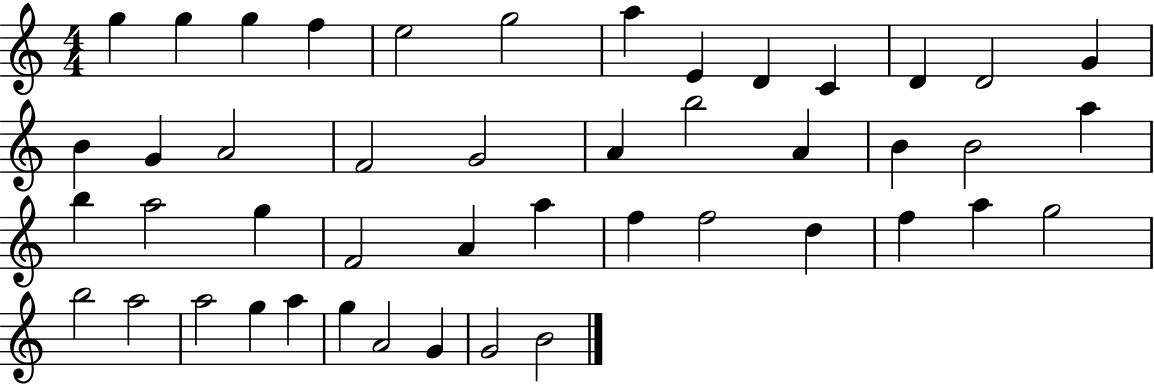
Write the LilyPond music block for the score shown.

{
  \clef treble
  \numericTimeSignature
  \time 4/4
  \key c \major
  g''4 g''4 g''4 f''4 | e''2 g''2 | a''4 e'4 d'4 c'4 | d'4 d'2 g'4 | \break b'4 g'4 a'2 | f'2 g'2 | a'4 b''2 a'4 | b'4 b'2 a''4 | \break b''4 a''2 g''4 | f'2 a'4 a''4 | f''4 f''2 d''4 | f''4 a''4 g''2 | \break b''2 a''2 | a''2 g''4 a''4 | g''4 a'2 g'4 | g'2 b'2 | \break \bar "|."
}